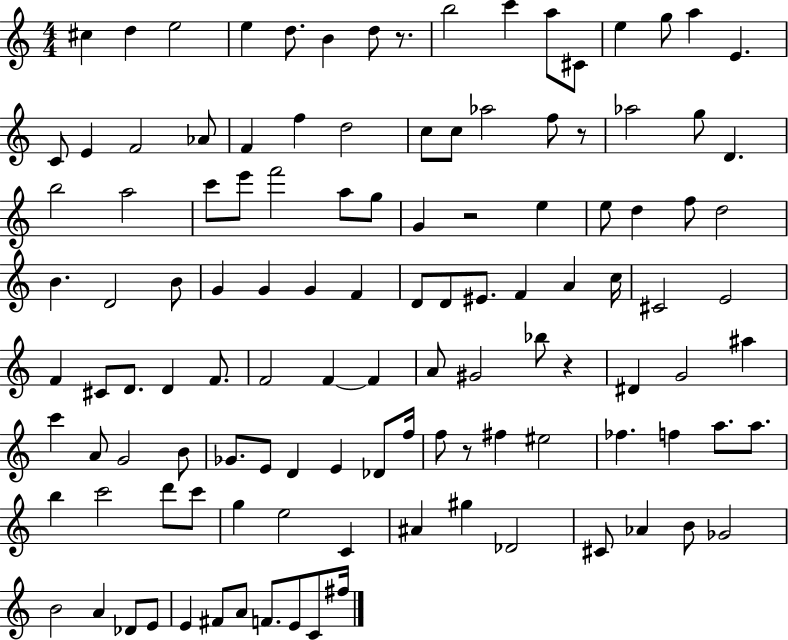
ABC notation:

X:1
T:
M:4/4
L:1/8
K:C
^c2 d2 e4 | e2 d3/2 B2 d z3/2 | b4 c'2 a ^C | e2 g a2 E3 |
C E2 F4 _A | F2 f2 d4 | c c _a4 f z | _a4 g D3 |
b4 a4 | c' e' f'4 a g | G2 z4 e2 | e d2 f d4 |
B3 D4 B | G2 G2 G2 F2 | D D ^E3/2 F2 A2 c/2 | ^C4 E4 |
F2 ^C D3/2 D2 F3/2 | F4 F2- F2 | A ^G4 _b z2 | ^D2 G4 ^a2 |
c'2 A G4 B | _G3/2 E D2 E2 _D f/2 | f z ^f2 ^e4 | _f3 =f2 a3/2 a3/2 |
b2 c'4 d' c' | g2 e4 C2 | ^A2 ^g2 _D4 | ^C _A2 B _G4 |
B4 A2 _D E | E2 ^F A =F3/2 E C ^f/2 |]